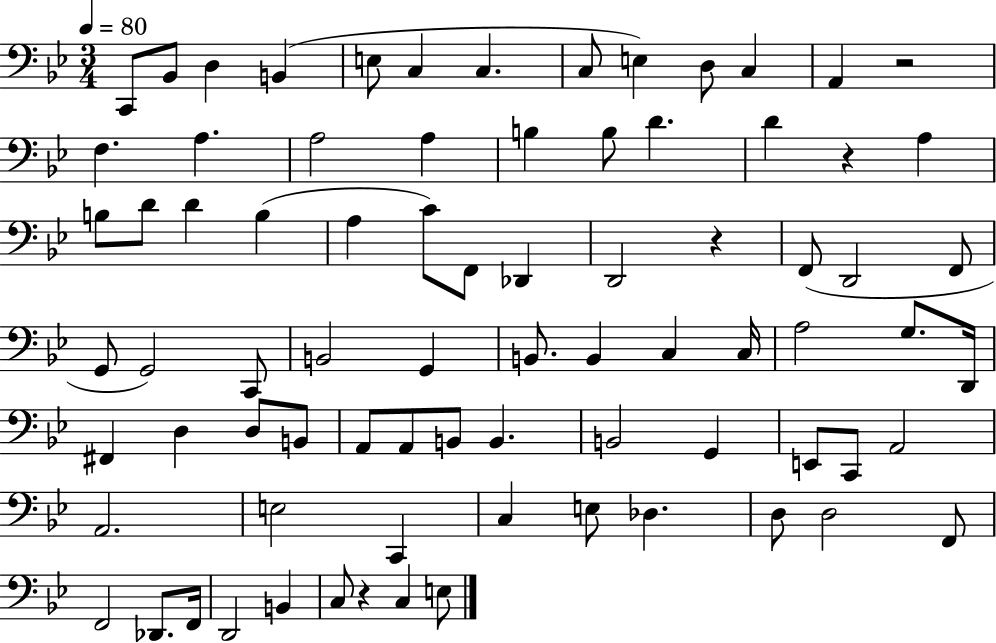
{
  \clef bass
  \numericTimeSignature
  \time 3/4
  \key bes \major
  \tempo 4 = 80
  c,8 bes,8 d4 b,4( | e8 c4 c4. | c8 e4) d8 c4 | a,4 r2 | \break f4. a4. | a2 a4 | b4 b8 d'4. | d'4 r4 a4 | \break b8 d'8 d'4 b4( | a4 c'8) f,8 des,4 | d,2 r4 | f,8( d,2 f,8 | \break g,8 g,2) c,8 | b,2 g,4 | b,8. b,4 c4 c16 | a2 g8. d,16 | \break fis,4 d4 d8 b,8 | a,8 a,8 b,8 b,4. | b,2 g,4 | e,8 c,8 a,2 | \break a,2. | e2 c,4 | c4 e8 des4. | d8 d2 f,8 | \break f,2 des,8. f,16 | d,2 b,4 | c8 r4 c4 e8 | \bar "|."
}